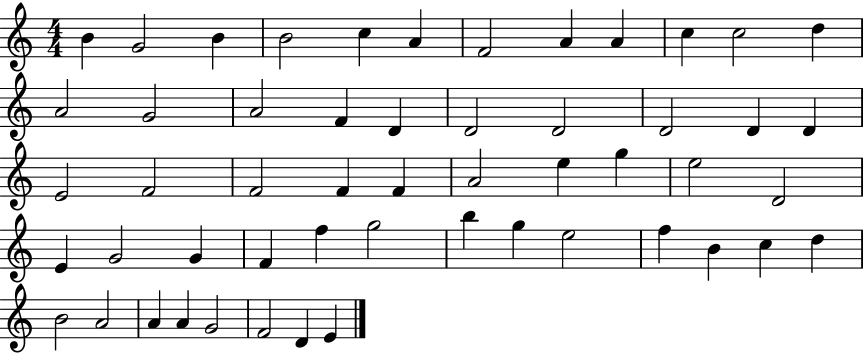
B4/q G4/h B4/q B4/h C5/q A4/q F4/h A4/q A4/q C5/q C5/h D5/q A4/h G4/h A4/h F4/q D4/q D4/h D4/h D4/h D4/q D4/q E4/h F4/h F4/h F4/q F4/q A4/h E5/q G5/q E5/h D4/h E4/q G4/h G4/q F4/q F5/q G5/h B5/q G5/q E5/h F5/q B4/q C5/q D5/q B4/h A4/h A4/q A4/q G4/h F4/h D4/q E4/q